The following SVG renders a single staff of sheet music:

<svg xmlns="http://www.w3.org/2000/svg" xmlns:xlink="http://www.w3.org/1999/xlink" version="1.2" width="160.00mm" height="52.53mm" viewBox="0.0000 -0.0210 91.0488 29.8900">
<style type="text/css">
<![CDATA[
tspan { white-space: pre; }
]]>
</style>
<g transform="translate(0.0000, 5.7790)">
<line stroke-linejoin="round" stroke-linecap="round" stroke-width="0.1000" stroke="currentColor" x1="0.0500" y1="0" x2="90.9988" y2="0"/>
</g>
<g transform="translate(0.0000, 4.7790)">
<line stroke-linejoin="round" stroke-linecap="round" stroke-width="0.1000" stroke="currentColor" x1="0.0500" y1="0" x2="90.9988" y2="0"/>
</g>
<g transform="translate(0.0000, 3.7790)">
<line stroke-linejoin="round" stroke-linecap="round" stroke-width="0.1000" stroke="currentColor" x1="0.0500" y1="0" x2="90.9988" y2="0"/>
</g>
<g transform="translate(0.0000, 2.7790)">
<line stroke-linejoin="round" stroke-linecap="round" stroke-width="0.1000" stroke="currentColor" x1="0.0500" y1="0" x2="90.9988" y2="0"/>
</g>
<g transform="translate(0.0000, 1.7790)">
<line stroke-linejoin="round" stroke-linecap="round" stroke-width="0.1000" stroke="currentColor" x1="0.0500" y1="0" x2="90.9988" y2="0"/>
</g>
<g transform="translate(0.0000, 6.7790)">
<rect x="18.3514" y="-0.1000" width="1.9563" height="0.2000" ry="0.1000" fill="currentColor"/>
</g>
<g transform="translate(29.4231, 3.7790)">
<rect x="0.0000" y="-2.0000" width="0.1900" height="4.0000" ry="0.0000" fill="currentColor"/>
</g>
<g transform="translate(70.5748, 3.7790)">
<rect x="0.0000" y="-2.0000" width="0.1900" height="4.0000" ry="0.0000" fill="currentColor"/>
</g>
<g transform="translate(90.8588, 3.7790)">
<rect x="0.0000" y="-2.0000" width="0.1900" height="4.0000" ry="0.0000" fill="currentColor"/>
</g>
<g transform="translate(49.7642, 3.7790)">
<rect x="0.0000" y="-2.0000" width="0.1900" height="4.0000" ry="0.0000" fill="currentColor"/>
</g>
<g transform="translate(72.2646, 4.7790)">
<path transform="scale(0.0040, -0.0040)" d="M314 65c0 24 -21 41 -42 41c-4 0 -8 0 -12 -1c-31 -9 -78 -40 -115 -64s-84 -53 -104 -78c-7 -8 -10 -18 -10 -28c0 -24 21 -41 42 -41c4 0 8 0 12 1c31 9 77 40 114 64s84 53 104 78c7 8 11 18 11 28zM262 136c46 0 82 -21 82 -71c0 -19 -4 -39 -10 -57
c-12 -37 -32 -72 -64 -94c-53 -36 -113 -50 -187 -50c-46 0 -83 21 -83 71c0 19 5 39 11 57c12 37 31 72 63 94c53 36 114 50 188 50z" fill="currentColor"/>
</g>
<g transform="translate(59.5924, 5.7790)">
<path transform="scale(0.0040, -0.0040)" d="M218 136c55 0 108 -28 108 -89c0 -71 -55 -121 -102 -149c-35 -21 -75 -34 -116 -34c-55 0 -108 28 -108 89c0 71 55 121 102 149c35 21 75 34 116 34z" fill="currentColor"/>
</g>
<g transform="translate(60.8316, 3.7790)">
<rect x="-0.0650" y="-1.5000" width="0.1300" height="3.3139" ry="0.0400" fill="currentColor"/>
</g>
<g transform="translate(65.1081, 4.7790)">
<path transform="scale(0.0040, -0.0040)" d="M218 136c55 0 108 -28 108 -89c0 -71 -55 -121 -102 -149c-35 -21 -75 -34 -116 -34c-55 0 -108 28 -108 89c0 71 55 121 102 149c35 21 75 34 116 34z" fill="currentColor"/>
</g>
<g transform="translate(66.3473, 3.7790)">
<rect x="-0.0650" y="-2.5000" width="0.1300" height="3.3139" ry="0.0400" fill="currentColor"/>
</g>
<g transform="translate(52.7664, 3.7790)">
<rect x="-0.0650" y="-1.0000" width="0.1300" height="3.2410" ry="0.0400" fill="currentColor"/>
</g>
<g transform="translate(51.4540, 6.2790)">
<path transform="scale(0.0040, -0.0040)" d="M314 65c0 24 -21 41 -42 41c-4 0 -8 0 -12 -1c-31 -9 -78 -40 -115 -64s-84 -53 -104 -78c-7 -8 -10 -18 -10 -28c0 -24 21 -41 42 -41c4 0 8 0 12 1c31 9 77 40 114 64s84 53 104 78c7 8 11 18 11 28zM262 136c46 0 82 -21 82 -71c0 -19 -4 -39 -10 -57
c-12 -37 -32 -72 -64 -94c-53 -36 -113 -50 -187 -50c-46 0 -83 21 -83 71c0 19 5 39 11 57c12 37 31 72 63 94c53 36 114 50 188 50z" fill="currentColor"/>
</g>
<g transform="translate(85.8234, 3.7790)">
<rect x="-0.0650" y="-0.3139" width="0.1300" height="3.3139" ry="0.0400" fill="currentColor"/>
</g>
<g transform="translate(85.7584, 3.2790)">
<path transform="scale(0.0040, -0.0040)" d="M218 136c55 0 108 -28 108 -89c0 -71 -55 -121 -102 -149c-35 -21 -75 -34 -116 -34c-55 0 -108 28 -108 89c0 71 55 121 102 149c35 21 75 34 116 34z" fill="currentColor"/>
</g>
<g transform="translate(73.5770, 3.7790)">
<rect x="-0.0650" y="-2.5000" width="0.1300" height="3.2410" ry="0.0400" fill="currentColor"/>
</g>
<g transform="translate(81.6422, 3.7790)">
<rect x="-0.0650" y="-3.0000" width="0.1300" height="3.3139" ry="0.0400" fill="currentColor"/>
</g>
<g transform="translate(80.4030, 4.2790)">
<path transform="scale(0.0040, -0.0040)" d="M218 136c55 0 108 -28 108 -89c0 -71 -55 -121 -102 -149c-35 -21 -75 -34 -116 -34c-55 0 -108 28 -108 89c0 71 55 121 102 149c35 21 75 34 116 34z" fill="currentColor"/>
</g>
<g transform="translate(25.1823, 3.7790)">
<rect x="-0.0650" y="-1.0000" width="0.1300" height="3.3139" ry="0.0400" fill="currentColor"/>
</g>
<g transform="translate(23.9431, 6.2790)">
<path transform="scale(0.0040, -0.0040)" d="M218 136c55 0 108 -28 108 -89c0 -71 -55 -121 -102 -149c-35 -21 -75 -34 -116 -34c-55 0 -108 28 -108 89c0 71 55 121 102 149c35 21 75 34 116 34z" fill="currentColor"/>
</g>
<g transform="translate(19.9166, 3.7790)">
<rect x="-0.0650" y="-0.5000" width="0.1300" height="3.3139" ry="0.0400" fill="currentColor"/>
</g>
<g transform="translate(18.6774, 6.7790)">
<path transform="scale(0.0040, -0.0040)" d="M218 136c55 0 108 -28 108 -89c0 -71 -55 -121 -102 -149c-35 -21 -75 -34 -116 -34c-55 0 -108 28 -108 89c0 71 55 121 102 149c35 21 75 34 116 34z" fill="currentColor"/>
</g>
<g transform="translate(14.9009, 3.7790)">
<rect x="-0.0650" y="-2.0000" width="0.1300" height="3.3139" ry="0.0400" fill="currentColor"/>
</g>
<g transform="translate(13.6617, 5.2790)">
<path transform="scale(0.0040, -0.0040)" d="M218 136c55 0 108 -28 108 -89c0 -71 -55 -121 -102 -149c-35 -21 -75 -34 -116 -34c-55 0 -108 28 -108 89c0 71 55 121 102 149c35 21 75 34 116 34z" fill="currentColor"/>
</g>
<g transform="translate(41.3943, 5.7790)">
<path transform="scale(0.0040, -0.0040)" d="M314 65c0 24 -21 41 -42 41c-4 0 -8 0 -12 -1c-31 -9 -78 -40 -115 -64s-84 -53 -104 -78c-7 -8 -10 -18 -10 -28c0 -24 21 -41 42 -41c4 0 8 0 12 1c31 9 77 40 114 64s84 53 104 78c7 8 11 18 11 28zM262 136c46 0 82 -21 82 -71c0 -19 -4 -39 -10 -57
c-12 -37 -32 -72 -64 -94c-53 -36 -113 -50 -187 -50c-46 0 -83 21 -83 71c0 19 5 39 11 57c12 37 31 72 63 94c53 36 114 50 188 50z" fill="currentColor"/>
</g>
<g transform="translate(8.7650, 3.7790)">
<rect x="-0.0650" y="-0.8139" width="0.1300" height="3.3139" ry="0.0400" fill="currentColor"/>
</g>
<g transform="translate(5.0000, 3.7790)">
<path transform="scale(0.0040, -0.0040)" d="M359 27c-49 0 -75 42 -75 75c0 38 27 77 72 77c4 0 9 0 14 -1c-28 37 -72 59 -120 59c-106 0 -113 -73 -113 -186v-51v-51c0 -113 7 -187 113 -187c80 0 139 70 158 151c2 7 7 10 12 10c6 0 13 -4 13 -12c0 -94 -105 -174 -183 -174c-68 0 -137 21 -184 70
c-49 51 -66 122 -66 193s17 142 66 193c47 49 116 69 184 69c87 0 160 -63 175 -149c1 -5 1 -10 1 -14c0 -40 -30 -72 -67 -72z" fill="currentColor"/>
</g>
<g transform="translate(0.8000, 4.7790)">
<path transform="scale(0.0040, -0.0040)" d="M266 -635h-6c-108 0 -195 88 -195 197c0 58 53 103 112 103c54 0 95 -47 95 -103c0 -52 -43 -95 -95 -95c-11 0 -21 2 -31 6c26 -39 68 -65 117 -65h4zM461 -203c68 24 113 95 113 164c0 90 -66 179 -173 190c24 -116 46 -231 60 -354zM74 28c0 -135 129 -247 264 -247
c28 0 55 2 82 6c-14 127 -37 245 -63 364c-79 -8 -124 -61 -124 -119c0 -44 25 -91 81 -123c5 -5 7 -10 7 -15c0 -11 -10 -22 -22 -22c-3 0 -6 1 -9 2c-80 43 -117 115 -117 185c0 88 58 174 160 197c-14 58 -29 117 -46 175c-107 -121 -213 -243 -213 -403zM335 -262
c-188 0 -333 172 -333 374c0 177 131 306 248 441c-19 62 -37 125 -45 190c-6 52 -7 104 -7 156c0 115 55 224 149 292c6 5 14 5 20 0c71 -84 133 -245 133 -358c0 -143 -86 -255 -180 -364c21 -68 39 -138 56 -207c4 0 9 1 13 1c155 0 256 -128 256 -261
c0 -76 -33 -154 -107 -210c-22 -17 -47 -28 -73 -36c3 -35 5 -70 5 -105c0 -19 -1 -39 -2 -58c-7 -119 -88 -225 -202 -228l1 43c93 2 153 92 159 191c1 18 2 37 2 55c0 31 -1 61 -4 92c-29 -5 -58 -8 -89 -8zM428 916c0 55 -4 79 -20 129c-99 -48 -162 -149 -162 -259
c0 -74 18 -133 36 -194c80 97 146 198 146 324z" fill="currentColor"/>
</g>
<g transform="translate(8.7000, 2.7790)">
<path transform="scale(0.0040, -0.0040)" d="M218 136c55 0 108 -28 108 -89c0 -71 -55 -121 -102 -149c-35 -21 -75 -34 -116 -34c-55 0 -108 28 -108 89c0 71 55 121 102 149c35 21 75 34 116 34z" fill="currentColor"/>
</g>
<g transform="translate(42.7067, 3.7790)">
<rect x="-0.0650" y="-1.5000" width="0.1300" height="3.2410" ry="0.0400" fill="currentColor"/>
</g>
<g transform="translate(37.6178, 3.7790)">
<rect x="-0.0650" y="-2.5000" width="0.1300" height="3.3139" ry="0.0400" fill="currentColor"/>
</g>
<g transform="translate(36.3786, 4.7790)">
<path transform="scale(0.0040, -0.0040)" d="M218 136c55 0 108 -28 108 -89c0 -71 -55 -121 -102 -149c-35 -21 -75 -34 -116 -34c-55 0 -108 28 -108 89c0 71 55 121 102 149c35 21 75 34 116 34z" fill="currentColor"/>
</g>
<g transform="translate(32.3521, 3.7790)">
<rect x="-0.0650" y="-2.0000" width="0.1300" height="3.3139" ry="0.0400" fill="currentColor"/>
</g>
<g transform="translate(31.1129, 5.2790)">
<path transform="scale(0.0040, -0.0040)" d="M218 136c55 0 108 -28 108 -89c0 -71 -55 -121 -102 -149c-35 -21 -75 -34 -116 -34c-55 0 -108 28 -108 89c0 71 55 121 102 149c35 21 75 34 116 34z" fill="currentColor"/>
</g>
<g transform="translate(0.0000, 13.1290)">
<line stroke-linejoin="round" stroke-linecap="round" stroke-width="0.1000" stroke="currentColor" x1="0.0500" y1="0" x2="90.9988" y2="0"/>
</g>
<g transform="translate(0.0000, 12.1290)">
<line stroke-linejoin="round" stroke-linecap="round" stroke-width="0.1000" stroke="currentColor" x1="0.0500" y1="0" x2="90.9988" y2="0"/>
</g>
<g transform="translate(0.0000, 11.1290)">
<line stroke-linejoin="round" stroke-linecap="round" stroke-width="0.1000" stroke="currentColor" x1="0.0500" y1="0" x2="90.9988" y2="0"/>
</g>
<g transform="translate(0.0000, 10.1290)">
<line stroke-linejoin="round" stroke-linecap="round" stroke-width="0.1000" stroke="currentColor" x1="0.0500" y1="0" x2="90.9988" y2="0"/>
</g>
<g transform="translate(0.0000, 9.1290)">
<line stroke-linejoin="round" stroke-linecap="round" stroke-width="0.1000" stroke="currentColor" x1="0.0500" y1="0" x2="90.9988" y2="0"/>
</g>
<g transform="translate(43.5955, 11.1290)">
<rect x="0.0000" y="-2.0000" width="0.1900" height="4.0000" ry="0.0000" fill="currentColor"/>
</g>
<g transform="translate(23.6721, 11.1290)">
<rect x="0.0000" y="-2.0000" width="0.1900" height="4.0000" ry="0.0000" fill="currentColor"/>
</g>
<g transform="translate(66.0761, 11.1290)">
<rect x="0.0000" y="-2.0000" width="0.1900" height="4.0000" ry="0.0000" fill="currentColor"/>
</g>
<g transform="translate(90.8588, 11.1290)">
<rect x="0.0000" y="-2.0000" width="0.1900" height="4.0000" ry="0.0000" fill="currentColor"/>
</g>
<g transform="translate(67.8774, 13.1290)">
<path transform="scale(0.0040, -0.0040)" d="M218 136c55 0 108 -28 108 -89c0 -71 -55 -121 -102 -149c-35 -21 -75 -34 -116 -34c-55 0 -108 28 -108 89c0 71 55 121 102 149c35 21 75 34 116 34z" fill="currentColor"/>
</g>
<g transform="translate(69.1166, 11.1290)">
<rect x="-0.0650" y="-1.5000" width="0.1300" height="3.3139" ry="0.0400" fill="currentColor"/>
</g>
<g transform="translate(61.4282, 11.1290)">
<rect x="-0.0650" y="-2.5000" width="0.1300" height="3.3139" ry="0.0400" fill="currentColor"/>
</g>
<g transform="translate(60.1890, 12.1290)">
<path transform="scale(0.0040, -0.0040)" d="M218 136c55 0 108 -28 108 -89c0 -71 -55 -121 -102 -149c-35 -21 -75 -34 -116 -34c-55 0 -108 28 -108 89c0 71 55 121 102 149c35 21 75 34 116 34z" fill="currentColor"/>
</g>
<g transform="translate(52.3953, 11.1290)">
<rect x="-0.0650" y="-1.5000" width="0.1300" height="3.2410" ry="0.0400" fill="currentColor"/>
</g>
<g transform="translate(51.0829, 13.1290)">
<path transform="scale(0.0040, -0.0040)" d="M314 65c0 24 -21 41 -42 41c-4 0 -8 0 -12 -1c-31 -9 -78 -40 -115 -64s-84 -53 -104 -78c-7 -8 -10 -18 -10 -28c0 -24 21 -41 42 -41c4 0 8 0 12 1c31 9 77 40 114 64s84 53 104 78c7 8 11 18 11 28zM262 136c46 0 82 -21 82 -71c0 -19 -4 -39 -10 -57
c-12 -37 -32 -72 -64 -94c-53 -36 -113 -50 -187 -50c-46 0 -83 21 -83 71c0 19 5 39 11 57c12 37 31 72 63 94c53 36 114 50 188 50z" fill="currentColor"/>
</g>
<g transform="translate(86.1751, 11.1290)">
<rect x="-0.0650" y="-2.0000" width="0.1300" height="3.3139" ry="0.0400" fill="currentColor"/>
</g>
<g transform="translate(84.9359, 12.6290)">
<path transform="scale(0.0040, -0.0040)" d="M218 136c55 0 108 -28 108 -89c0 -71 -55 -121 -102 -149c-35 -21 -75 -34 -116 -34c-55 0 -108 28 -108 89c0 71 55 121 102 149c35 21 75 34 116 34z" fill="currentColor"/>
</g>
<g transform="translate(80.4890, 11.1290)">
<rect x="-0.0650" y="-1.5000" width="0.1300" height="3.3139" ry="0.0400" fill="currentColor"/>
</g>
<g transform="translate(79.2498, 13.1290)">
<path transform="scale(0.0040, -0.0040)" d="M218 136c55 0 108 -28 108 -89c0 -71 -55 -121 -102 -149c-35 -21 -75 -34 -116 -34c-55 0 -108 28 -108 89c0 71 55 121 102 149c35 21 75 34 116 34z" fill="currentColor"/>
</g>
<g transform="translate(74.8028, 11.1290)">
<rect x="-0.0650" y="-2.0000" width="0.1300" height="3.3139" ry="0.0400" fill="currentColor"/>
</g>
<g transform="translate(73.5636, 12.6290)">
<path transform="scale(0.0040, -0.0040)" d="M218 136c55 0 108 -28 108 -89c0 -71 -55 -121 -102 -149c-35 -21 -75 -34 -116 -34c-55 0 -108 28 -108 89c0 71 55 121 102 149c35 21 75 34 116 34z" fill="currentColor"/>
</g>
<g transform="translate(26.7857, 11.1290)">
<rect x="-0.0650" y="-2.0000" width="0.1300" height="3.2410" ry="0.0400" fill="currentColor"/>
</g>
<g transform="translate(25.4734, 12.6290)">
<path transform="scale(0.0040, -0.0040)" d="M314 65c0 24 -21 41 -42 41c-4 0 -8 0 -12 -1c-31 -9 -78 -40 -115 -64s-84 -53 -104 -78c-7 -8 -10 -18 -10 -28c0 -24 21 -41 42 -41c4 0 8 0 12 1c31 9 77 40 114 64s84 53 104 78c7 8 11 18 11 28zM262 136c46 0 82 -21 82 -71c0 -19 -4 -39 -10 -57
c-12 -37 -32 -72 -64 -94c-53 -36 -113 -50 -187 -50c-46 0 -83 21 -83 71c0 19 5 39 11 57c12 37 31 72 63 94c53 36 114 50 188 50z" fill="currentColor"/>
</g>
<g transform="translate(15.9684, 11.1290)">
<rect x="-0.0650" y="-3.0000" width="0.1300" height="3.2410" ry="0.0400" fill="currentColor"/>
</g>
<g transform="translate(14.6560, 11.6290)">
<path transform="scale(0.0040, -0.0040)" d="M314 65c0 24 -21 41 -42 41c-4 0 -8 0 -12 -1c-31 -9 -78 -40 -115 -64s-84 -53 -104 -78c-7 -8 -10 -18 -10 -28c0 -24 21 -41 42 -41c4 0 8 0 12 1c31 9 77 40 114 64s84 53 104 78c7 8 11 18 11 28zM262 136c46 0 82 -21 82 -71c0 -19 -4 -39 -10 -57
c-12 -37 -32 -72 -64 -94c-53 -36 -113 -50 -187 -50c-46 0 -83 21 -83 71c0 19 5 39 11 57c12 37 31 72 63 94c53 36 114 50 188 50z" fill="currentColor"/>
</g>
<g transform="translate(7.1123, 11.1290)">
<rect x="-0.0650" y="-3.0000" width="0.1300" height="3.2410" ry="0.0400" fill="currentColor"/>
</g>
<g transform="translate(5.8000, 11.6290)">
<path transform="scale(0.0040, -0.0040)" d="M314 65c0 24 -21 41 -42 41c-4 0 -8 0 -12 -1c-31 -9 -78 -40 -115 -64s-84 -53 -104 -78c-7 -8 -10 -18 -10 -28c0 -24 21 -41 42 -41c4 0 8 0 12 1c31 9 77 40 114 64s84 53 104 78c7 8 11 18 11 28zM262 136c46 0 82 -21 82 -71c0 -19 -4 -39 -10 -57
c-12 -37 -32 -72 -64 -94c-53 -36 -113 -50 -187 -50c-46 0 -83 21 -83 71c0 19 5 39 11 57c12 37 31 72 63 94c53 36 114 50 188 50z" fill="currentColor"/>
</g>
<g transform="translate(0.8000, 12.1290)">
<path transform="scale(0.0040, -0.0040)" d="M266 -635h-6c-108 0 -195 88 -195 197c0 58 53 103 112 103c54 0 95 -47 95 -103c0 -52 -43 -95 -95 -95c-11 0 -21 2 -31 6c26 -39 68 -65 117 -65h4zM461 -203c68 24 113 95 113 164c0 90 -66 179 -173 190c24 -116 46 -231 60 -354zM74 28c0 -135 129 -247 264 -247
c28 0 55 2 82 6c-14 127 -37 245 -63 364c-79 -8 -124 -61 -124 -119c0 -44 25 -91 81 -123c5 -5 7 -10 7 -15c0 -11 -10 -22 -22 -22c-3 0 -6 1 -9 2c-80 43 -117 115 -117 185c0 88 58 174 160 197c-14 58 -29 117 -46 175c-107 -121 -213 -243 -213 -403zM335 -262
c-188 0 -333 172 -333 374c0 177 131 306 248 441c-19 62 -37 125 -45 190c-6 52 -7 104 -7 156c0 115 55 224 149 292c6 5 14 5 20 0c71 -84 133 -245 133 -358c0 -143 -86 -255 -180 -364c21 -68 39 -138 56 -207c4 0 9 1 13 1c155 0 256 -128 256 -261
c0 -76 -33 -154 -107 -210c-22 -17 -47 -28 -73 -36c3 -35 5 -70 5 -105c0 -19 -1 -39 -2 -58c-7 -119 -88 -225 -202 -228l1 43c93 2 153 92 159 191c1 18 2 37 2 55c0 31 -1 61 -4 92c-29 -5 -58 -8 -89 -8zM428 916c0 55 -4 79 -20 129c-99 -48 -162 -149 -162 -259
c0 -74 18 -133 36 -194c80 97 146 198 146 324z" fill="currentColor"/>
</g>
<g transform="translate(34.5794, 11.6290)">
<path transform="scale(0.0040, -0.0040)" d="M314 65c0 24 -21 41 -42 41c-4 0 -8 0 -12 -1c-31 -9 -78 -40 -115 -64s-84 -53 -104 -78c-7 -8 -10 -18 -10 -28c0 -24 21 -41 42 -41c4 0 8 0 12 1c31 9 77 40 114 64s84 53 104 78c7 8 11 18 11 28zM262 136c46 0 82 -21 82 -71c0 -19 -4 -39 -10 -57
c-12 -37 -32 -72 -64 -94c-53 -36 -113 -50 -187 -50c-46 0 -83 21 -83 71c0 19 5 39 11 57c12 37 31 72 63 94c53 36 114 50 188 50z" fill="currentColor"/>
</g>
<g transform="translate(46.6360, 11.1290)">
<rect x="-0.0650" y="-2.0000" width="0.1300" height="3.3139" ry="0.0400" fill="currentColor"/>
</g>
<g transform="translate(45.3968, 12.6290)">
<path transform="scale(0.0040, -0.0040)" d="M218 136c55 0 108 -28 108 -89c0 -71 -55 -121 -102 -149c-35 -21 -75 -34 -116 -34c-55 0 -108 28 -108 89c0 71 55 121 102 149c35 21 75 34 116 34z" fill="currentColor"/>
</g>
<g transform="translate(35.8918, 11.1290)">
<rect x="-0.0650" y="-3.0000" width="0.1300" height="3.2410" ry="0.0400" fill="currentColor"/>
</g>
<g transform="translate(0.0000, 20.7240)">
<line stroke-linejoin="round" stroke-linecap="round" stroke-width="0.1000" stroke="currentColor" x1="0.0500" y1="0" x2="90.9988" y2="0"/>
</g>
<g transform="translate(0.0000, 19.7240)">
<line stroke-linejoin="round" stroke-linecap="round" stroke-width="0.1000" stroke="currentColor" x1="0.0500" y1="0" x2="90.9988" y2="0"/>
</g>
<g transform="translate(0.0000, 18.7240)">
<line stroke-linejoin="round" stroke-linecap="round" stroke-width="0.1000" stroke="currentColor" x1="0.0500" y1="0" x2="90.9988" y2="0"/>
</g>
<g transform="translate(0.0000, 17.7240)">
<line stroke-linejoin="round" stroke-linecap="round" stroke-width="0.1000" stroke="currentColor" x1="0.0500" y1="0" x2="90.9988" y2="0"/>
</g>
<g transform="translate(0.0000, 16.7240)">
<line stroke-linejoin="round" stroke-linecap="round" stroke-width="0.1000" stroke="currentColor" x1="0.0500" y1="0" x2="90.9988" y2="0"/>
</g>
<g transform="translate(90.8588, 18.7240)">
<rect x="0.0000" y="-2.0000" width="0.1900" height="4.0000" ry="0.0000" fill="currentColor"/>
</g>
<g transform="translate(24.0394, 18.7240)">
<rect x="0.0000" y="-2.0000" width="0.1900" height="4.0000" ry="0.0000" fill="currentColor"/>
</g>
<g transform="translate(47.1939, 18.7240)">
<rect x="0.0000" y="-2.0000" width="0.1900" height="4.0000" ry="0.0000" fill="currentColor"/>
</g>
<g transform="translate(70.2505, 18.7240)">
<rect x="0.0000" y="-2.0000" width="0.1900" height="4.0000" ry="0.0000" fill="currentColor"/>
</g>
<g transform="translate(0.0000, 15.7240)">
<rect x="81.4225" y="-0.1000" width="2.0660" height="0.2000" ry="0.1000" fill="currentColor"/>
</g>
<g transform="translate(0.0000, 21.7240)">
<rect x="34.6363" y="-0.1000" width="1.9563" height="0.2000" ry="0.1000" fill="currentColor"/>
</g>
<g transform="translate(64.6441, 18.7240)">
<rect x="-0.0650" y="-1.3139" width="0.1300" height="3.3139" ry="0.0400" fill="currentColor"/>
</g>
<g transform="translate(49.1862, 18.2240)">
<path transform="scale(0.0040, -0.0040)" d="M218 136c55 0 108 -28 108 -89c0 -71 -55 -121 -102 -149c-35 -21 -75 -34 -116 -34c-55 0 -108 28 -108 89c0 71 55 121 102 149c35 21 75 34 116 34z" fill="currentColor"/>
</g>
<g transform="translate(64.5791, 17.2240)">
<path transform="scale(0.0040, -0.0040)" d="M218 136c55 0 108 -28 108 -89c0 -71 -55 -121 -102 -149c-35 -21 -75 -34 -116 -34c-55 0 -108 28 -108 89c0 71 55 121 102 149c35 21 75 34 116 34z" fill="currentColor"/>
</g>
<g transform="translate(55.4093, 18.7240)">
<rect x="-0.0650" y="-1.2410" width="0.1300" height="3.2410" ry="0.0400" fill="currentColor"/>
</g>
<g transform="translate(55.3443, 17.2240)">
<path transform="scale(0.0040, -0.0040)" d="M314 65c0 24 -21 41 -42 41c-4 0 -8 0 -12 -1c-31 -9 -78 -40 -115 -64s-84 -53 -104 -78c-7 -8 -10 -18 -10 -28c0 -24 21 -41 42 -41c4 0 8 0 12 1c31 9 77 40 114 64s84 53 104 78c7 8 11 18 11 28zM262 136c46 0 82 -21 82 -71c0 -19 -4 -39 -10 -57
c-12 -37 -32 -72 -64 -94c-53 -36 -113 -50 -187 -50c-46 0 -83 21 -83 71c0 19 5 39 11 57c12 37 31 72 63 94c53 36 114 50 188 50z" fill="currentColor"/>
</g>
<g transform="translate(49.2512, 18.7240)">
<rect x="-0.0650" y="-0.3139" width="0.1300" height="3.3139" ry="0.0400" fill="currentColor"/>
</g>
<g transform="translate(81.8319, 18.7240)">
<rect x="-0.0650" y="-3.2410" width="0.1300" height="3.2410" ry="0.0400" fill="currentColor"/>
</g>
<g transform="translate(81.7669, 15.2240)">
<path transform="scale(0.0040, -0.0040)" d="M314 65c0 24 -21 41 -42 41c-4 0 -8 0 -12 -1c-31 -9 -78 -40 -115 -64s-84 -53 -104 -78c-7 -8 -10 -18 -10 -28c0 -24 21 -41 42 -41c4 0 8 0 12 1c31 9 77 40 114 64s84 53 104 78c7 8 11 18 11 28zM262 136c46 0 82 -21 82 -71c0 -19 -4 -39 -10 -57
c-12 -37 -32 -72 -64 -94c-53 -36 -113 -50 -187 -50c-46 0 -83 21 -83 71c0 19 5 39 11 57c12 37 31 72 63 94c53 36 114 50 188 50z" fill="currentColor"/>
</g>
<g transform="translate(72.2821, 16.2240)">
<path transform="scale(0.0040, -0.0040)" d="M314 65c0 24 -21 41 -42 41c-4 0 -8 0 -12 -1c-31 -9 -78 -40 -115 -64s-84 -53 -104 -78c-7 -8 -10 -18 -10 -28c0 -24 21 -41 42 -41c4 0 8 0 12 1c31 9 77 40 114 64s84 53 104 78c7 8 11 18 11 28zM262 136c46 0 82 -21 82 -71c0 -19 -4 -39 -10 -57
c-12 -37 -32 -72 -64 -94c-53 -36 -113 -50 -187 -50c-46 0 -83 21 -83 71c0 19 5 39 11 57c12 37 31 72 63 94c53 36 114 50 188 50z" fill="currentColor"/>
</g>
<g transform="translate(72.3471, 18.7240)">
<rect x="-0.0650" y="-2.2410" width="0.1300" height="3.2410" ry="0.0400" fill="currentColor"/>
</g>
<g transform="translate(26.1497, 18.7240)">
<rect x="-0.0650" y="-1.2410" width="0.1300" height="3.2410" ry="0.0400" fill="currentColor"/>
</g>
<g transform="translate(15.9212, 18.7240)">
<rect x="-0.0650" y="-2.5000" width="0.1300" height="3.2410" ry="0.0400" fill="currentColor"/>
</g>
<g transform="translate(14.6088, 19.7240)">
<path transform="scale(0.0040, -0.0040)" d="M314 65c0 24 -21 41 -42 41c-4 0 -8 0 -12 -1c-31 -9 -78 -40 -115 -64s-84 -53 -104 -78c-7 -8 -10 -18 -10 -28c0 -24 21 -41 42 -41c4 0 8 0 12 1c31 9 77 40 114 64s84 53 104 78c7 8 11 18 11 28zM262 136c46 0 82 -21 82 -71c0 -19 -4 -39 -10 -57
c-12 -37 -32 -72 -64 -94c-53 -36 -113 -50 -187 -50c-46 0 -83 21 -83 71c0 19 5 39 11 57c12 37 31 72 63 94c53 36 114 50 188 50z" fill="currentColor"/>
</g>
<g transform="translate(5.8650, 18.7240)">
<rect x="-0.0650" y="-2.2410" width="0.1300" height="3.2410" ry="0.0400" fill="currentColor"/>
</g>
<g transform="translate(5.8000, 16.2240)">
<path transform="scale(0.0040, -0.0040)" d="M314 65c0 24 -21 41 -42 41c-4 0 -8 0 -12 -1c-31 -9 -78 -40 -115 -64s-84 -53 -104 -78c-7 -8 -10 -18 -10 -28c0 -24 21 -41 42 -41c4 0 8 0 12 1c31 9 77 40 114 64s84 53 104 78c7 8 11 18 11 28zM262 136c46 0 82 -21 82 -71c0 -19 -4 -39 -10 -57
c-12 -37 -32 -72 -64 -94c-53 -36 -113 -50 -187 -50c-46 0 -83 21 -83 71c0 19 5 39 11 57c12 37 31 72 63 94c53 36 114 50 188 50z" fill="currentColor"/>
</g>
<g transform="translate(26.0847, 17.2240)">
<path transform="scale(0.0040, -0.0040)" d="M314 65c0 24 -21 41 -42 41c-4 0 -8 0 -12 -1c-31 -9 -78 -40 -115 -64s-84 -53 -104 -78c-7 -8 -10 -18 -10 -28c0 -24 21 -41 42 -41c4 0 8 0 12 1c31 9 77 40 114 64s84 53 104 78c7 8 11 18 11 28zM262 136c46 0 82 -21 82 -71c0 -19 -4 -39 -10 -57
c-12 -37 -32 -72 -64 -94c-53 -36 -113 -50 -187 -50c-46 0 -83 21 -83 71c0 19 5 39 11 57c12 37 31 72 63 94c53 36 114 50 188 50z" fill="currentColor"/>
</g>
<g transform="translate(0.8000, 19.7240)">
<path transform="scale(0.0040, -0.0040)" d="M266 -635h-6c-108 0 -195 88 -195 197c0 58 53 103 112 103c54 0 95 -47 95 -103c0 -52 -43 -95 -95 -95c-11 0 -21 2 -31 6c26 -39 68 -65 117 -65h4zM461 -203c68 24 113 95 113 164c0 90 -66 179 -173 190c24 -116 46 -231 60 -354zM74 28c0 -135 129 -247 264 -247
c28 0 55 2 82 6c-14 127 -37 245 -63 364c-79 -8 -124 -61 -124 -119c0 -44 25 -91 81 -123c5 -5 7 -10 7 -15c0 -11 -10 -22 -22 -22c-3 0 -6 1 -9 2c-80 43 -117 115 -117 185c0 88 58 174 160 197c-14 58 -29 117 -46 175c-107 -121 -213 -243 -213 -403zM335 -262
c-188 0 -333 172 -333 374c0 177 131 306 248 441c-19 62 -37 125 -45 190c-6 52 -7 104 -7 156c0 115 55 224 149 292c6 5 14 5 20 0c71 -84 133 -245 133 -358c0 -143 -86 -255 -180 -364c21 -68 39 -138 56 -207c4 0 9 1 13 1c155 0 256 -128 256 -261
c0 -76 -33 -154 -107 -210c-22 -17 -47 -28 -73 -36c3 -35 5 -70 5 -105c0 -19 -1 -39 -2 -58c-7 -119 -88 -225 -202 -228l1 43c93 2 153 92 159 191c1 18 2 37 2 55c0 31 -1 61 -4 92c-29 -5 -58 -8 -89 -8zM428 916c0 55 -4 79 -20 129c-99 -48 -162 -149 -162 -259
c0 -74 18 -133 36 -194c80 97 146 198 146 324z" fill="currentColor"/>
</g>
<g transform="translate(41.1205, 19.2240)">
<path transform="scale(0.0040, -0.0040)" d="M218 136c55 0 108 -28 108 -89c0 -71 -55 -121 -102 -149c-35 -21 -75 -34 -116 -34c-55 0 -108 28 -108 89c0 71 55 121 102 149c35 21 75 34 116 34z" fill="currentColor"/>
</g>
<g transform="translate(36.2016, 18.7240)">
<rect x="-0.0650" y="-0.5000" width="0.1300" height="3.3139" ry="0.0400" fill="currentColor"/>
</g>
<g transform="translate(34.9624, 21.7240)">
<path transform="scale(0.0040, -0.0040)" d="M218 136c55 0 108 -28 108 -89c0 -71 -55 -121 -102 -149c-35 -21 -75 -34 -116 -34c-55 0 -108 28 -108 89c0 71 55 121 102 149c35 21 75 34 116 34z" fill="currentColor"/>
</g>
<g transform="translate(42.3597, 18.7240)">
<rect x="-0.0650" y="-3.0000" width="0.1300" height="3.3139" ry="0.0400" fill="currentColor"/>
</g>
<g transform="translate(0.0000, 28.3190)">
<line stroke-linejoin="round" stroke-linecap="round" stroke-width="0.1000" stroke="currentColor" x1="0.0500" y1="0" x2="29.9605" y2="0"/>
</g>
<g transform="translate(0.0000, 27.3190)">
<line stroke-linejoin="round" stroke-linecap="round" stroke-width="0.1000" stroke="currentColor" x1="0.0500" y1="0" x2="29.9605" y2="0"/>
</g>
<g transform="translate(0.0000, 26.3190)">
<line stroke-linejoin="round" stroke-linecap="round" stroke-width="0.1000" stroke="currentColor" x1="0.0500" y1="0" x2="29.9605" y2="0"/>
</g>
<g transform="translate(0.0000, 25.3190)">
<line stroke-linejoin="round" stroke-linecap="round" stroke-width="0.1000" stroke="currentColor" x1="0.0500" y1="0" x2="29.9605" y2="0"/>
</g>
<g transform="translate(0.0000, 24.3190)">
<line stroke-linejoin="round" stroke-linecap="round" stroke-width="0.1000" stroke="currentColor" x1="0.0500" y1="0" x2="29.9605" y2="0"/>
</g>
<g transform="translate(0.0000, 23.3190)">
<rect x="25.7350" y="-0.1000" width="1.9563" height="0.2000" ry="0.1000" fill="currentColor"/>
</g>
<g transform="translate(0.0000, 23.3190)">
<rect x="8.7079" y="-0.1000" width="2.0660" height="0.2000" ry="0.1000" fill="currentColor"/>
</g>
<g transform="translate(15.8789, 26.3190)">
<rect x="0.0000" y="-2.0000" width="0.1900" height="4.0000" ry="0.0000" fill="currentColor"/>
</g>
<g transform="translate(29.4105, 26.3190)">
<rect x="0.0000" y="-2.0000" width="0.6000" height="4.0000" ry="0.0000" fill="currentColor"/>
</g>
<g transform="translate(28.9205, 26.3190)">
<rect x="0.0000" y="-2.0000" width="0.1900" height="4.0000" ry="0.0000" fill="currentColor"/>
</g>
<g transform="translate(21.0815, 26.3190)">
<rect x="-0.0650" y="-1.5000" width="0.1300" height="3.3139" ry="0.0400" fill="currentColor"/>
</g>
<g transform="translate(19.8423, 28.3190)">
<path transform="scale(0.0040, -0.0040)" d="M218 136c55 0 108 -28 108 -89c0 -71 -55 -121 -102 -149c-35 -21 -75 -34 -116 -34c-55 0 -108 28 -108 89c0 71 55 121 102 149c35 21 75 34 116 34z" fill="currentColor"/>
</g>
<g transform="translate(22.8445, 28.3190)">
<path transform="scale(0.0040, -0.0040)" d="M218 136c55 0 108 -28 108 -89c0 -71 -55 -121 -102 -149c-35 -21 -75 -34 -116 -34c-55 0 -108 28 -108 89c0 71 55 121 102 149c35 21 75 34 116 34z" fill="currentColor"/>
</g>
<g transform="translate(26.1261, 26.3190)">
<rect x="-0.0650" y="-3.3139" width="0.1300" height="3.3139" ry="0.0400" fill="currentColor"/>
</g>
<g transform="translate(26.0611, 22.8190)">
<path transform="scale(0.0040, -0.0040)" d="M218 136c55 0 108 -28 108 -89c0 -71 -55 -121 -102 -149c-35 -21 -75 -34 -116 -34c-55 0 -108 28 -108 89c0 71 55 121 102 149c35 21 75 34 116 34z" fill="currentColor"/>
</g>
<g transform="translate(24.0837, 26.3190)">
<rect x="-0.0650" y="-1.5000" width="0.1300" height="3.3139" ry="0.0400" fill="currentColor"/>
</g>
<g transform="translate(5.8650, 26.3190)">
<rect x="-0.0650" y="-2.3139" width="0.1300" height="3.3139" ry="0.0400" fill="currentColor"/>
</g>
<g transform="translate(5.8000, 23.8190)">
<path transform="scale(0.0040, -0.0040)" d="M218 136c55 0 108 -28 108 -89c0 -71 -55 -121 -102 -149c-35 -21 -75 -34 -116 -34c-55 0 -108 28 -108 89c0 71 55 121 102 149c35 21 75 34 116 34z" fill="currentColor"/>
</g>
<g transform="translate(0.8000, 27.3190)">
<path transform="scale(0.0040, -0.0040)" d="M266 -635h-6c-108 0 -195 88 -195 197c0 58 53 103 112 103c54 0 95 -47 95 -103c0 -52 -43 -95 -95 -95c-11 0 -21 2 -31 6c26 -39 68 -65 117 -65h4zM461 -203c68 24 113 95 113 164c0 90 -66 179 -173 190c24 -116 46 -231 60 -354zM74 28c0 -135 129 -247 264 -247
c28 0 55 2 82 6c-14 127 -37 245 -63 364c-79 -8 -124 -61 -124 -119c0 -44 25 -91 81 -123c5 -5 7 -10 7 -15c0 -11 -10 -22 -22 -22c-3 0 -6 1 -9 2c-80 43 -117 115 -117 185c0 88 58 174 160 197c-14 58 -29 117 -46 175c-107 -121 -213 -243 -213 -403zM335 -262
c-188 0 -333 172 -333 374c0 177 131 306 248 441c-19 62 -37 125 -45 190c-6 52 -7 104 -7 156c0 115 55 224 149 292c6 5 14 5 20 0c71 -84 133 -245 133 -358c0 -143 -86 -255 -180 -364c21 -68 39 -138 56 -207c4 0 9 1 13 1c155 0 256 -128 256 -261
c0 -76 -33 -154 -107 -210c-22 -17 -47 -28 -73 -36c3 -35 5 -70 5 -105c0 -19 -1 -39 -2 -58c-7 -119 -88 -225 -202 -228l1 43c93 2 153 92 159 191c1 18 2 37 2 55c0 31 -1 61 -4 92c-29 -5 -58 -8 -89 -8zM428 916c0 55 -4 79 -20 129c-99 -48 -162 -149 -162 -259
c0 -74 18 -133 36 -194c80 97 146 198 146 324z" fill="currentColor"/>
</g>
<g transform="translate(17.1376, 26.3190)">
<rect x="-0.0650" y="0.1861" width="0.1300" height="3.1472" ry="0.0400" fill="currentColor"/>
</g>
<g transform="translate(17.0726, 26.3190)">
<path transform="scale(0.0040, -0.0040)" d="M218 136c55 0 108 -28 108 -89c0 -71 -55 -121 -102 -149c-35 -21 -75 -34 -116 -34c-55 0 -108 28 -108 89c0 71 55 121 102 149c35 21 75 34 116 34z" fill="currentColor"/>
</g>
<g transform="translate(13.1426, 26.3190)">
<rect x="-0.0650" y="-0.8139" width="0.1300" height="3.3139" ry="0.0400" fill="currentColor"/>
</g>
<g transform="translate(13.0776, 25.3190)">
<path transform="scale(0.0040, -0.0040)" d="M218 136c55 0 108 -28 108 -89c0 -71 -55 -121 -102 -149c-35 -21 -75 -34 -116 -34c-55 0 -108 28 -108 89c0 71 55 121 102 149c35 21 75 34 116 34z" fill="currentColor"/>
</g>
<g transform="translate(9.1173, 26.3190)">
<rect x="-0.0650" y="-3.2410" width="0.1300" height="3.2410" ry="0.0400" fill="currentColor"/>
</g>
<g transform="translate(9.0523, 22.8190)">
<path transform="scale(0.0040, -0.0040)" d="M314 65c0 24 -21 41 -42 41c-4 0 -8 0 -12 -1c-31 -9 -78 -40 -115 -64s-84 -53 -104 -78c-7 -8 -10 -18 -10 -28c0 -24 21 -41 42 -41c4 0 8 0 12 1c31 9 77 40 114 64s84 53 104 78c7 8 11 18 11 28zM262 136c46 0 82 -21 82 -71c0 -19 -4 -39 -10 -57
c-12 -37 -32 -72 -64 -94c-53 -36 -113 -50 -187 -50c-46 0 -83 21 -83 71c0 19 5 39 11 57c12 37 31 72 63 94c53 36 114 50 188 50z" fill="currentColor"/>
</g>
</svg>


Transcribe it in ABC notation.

X:1
T:
M:C
L:1/8
K:C
d2 F2 C2 D2 | F2 G2 E4 | D4 E2 G2 | G4 A2 c2 |
A4 A4 | F4 A4 | F2 E4 G2 | E2 F2 E2 F2 |
g4 G4 | e4 C2 A2 | c2 e4 e2 | g4 b4 |
g2 b4 d2 | B2 E2 E2 b2 |]